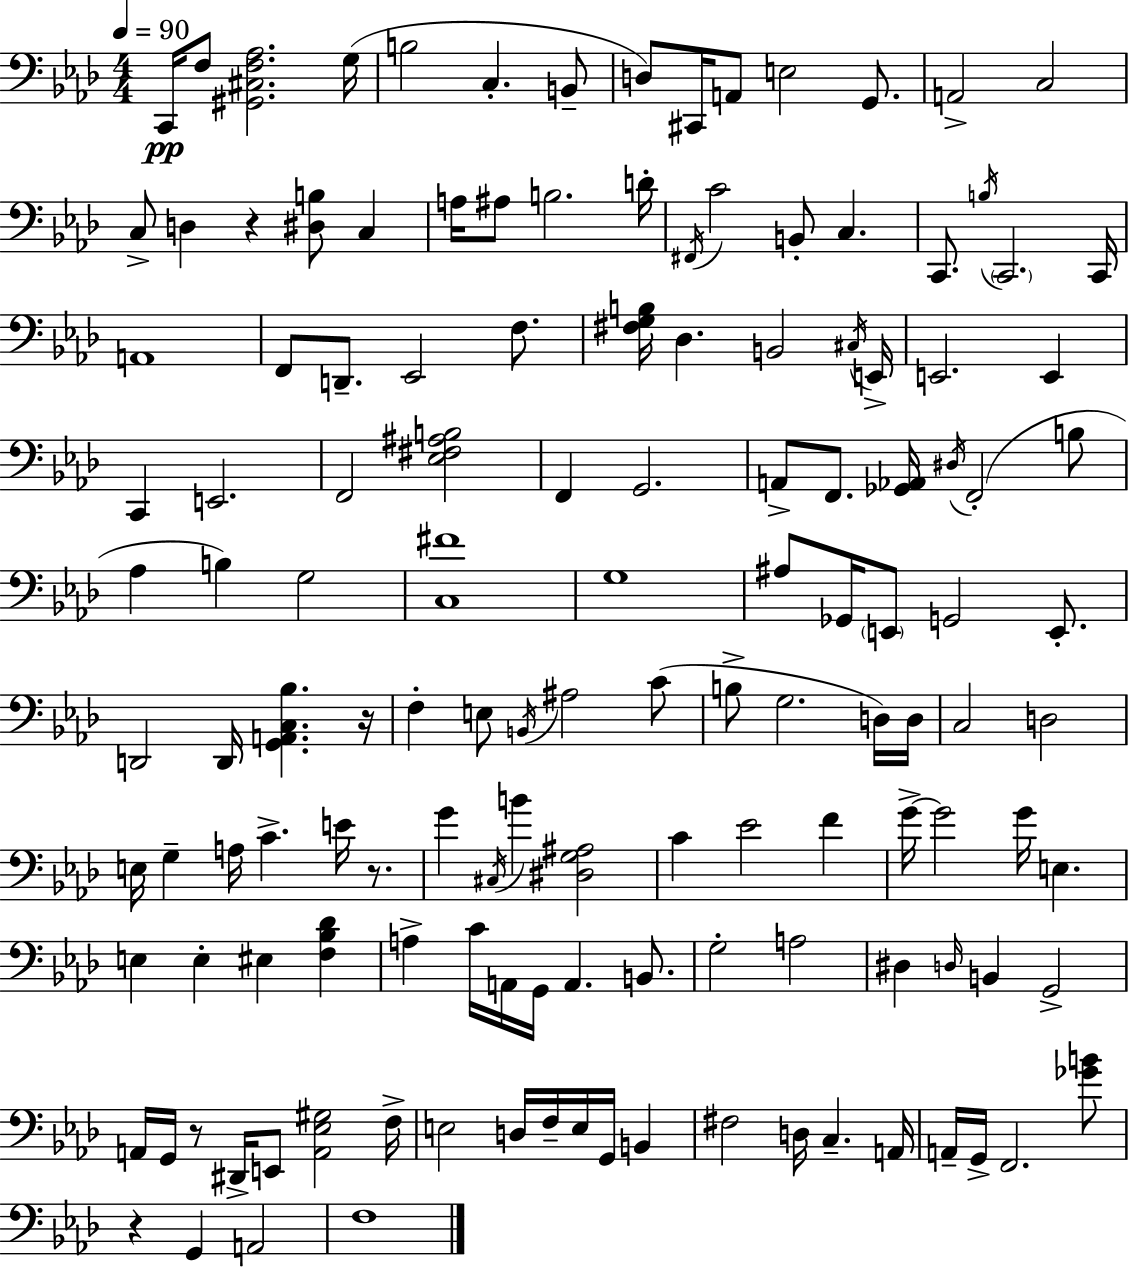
C2/s F3/e [G#2,C#3,F3,Ab3]/h. G3/s B3/h C3/q. B2/e D3/e C#2/s A2/e E3/h G2/e. A2/h C3/h C3/e D3/q R/q [D#3,B3]/e C3/q A3/s A#3/e B3/h. D4/s {F#2/s} C4/h B2/e C3/q. C2/e. {B3/s} C2/h. C2/s A2/w F2/e D2/e. Eb2/h F3/e. [F#3,G3,B3]/s Db3/q. B2/h {C#3/s} E2/s E2/h. E2/q C2/q E2/h. F2/h [Eb3,F#3,A#3,B3]/h F2/q G2/h. A2/e F2/e. [Gb2,Ab2]/s {D#3/s} F2/h B3/e Ab3/q B3/q G3/h [C3,F#4]/w G3/w A#3/e Gb2/s E2/e G2/h E2/e. D2/h D2/s [G2,A2,C3,Bb3]/q. R/s F3/q E3/e {B2/s} A#3/h C4/e B3/e G3/h. D3/s D3/s C3/h D3/h E3/s G3/q A3/s C4/q. E4/s R/e. G4/q {C#3/s} B4/q [D#3,G3,A#3]/h C4/q Eb4/h F4/q G4/s G4/h G4/s E3/q. E3/q E3/q E#3/q [F3,Bb3,Db4]/q A3/q C4/s A2/s G2/s A2/q. B2/e. G3/h A3/h D#3/q {D3/s} B2/q G2/h A2/s G2/s R/e D#2/s E2/e [A2,Eb3,G#3]/h F3/s E3/h D3/s F3/s E3/s G2/s B2/q F#3/h D3/s C3/q. A2/s A2/s G2/s F2/h. [Gb4,B4]/e R/q G2/q A2/h F3/w